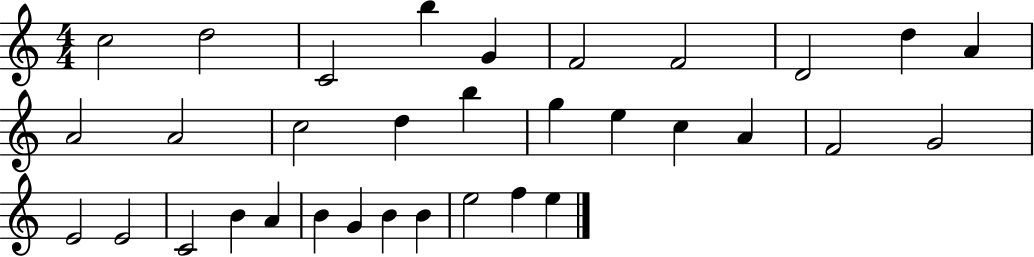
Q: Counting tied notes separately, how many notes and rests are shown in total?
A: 33